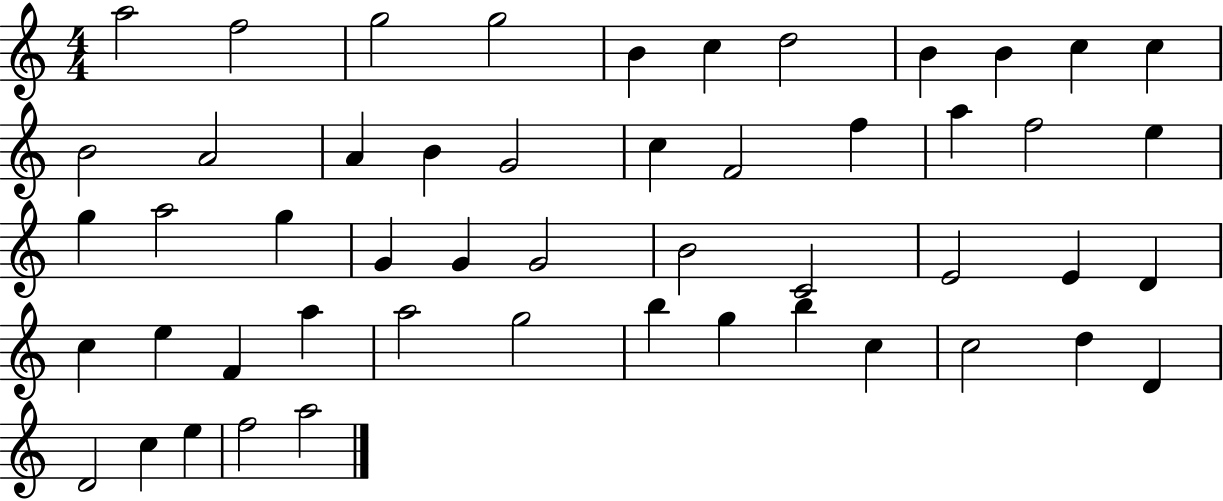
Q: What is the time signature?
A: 4/4